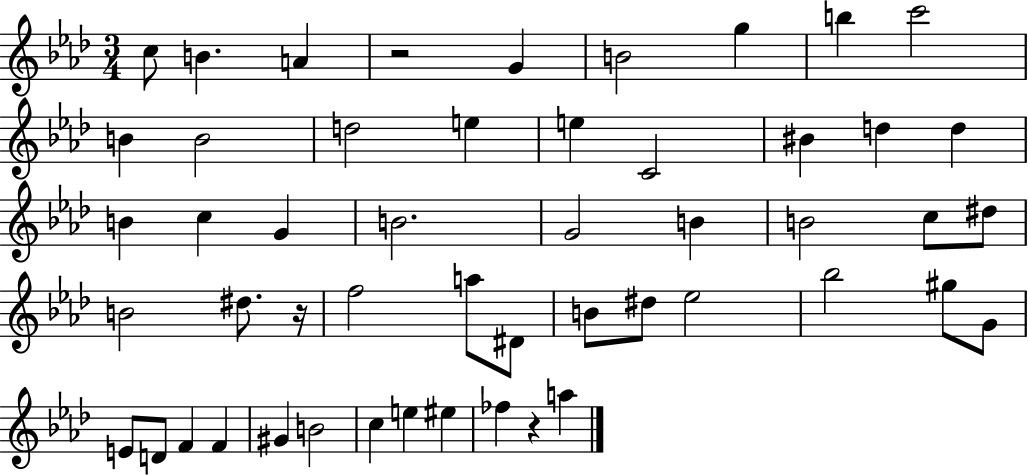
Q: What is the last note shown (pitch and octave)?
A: A5